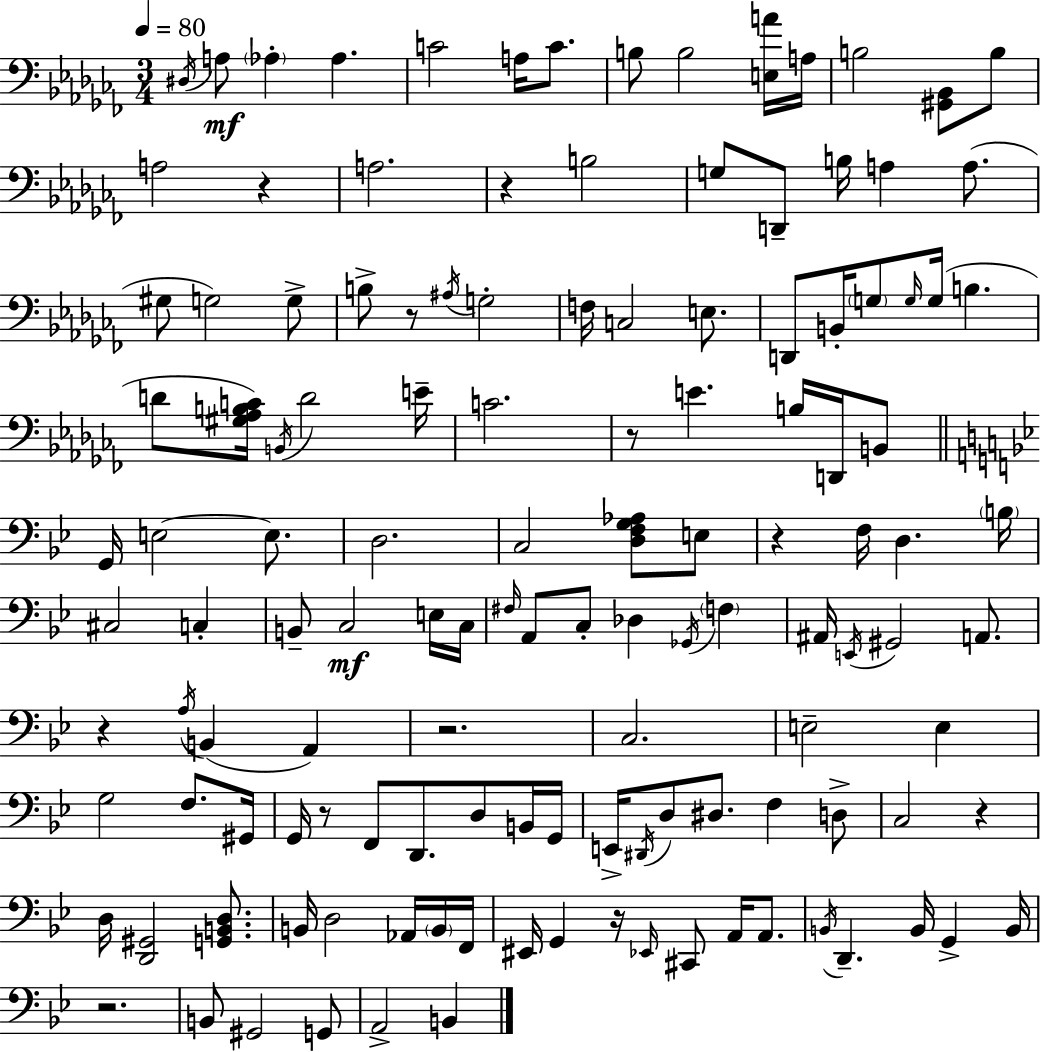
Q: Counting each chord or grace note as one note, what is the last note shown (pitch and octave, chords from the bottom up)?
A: B2